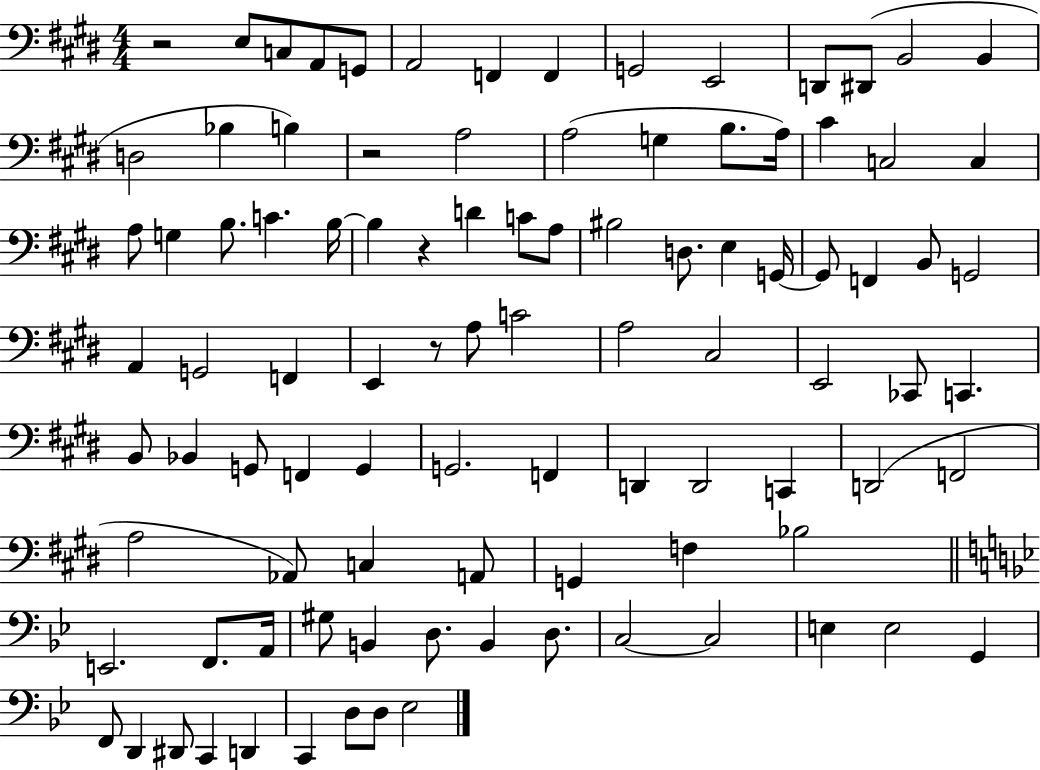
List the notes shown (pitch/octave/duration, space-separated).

R/h E3/e C3/e A2/e G2/e A2/h F2/q F2/q G2/h E2/h D2/e D#2/e B2/h B2/q D3/h Bb3/q B3/q R/h A3/h A3/h G3/q B3/e. A3/s C#4/q C3/h C3/q A3/e G3/q B3/e. C4/q. B3/s B3/q R/q D4/q C4/e A3/e B#3/h D3/e. E3/q G2/s G2/e F2/q B2/e G2/h A2/q G2/h F2/q E2/q R/e A3/e C4/h A3/h C#3/h E2/h Cb2/e C2/q. B2/e Bb2/q G2/e F2/q G2/q G2/h. F2/q D2/q D2/h C2/q D2/h F2/h A3/h Ab2/e C3/q A2/e G2/q F3/q Bb3/h E2/h. F2/e. A2/s G#3/e B2/q D3/e. B2/q D3/e. C3/h C3/h E3/q E3/h G2/q F2/e D2/q D#2/e C2/q D2/q C2/q D3/e D3/e Eb3/h